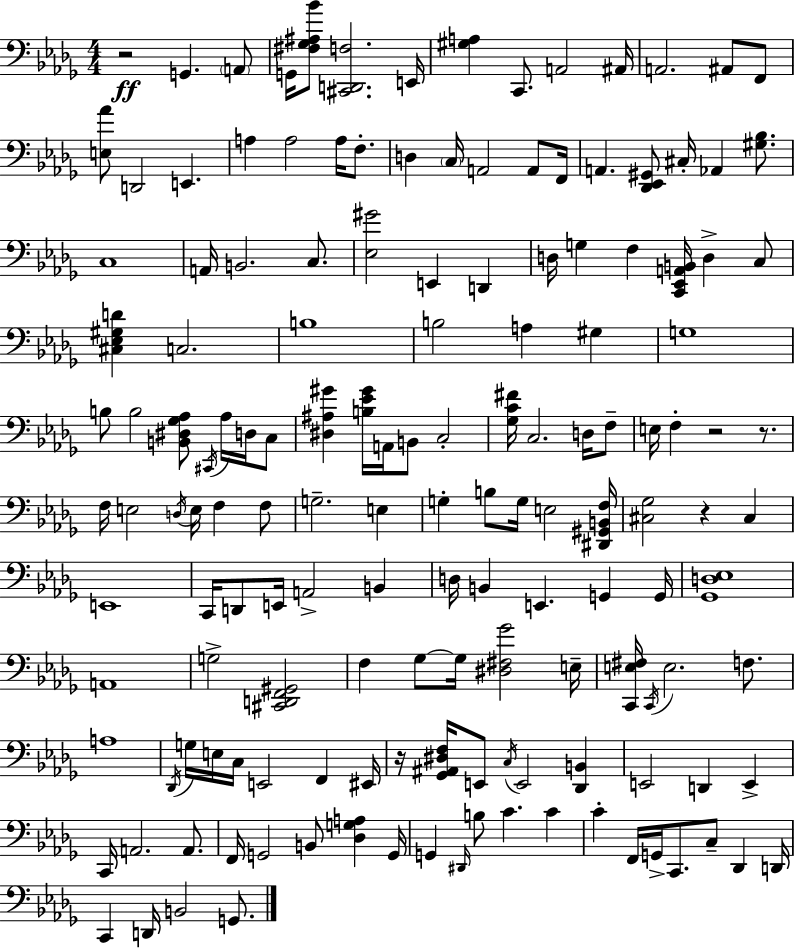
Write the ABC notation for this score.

X:1
T:
M:4/4
L:1/8
K:Bbm clef=bass
!ff!z4 =G,,3 =A,, | =G,,/2 [^F,_G,^A,B] [^C,,=D,,=F,]6 =E,,/2 | [^G,=A,]2 C,,3/2 =A,,4 ^A,,/2 | =A,,6 ^A,, F,, |
[=E,A] =D,,4 =E,,3 | =A,2 =A,4 =A,/2 .F,3/2 | =D,2 C,/2 =A,,4 =A,, F,,/2 | =A,,3 [D,,E,,^G,,] .^C,/2 _A,,2 [^G,B,]3/2 |
C,8 | =A,,/2 =B,,6 C,3/2 | [E,^G]4 =E,,2 =D,,2 | =D,/2 =G,2 F,2 [C,,E,,=A,,=B,,]/2 !accent!=D,2 C, |
[^C,E,^G,=D]2 =C,6 | =B,8 | =B,4 =A,2 ^G,2 | =G,8 |
=B, =B,4 [=B,,^D,G,A,] {/^C,,/2} A,/2 =D,/2 =C, | [^D,^A,^G]2 [=B,E^G]/2 =A,,/2 =B,, .C,4 | [G,C^F]/2 C,6 =D,/2 !tenuto!=F, | =E,/2 .F,2 z4 z3/2 |
F,/2 =E,4 {/=D,/2} =E,/2 F,2 F, | !tenuto!=G,6 =E,2 | .=G,2 =B, =G,/2 =E,4 [^D,,^G,,=B,,F,]/2 | [^C,G,]4 z2 ^C,2 |
=E,,8 | C,,/2 =D,, =E,,/2 !accent!=A,,4 =B,,2 | =D,/2 =B,,2 =E,,3 =G,,2 =G,,/2 | [G,,=D,E,]8 |
=A,,8 | !accent!=G,4 [^C,,=D,,F,,^G,,]4 | F,2 G,- G,/2 [^D,^F,G]4 !tenuto!=E,/2 | [C,,=E,^F,]/2 {/C,,/2} =E,6 =F,3/2 |
=A,8 | {/D,,/2} =G,/2 =E,/2 C,/2 =E,,4 F,,2 ^E,,/2 | z/2 [G,,^A,,^D,F,]/2 =E,, {/C,/2} =E,,4 [_D,,=B,,]2 | =E,,4 =D,,2 !accent!=E,,2 |
C,,/2 =A,,6 =A,,3/2 | F,,/2 =G,,4 =B,, [D,=G,=A,]2 =G,,/2 | =G,,2 {^D,,/2} =B, C3 C2 | .C2 F,,/2 !accent!=G,,/2 C,,3/2 !tenuto!C, D,,2 =D,,/2 |
C,,2 =D,,/2 =B,,4 =G,,3/2 |]